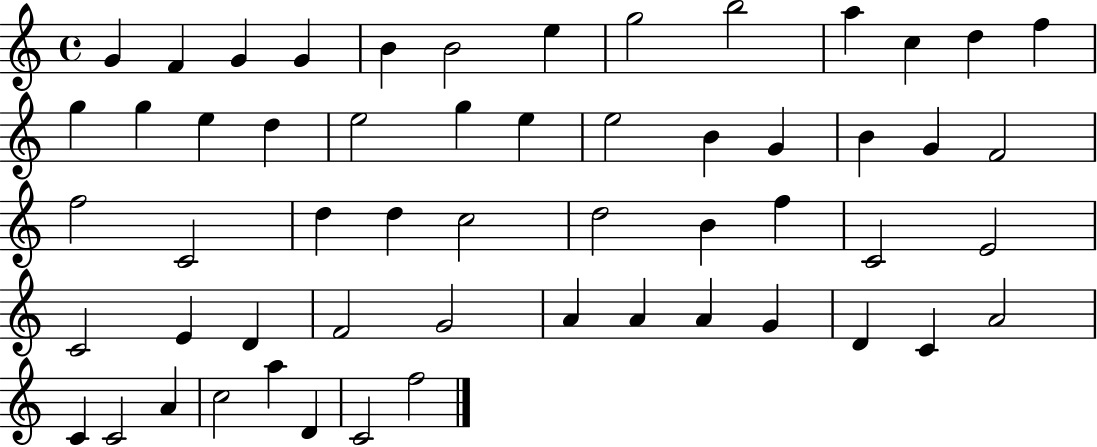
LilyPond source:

{
  \clef treble
  \time 4/4
  \defaultTimeSignature
  \key c \major
  g'4 f'4 g'4 g'4 | b'4 b'2 e''4 | g''2 b''2 | a''4 c''4 d''4 f''4 | \break g''4 g''4 e''4 d''4 | e''2 g''4 e''4 | e''2 b'4 g'4 | b'4 g'4 f'2 | \break f''2 c'2 | d''4 d''4 c''2 | d''2 b'4 f''4 | c'2 e'2 | \break c'2 e'4 d'4 | f'2 g'2 | a'4 a'4 a'4 g'4 | d'4 c'4 a'2 | \break c'4 c'2 a'4 | c''2 a''4 d'4 | c'2 f''2 | \bar "|."
}